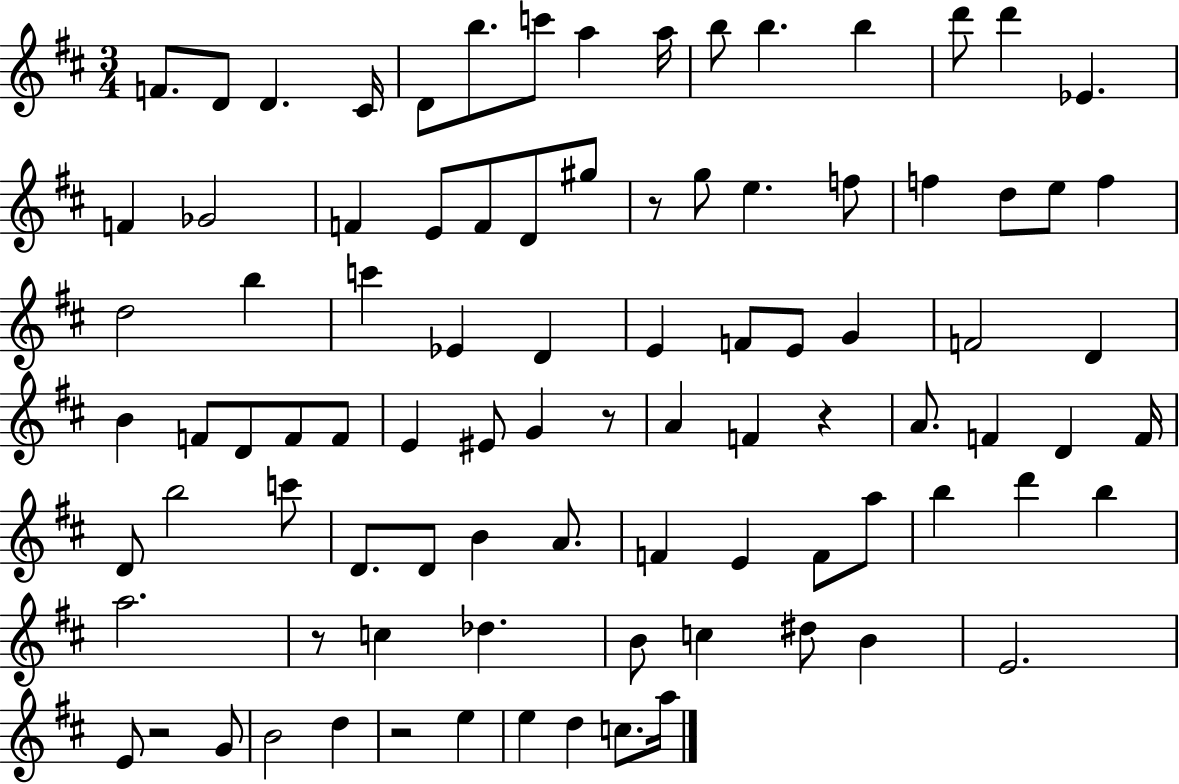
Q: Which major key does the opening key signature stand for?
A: D major